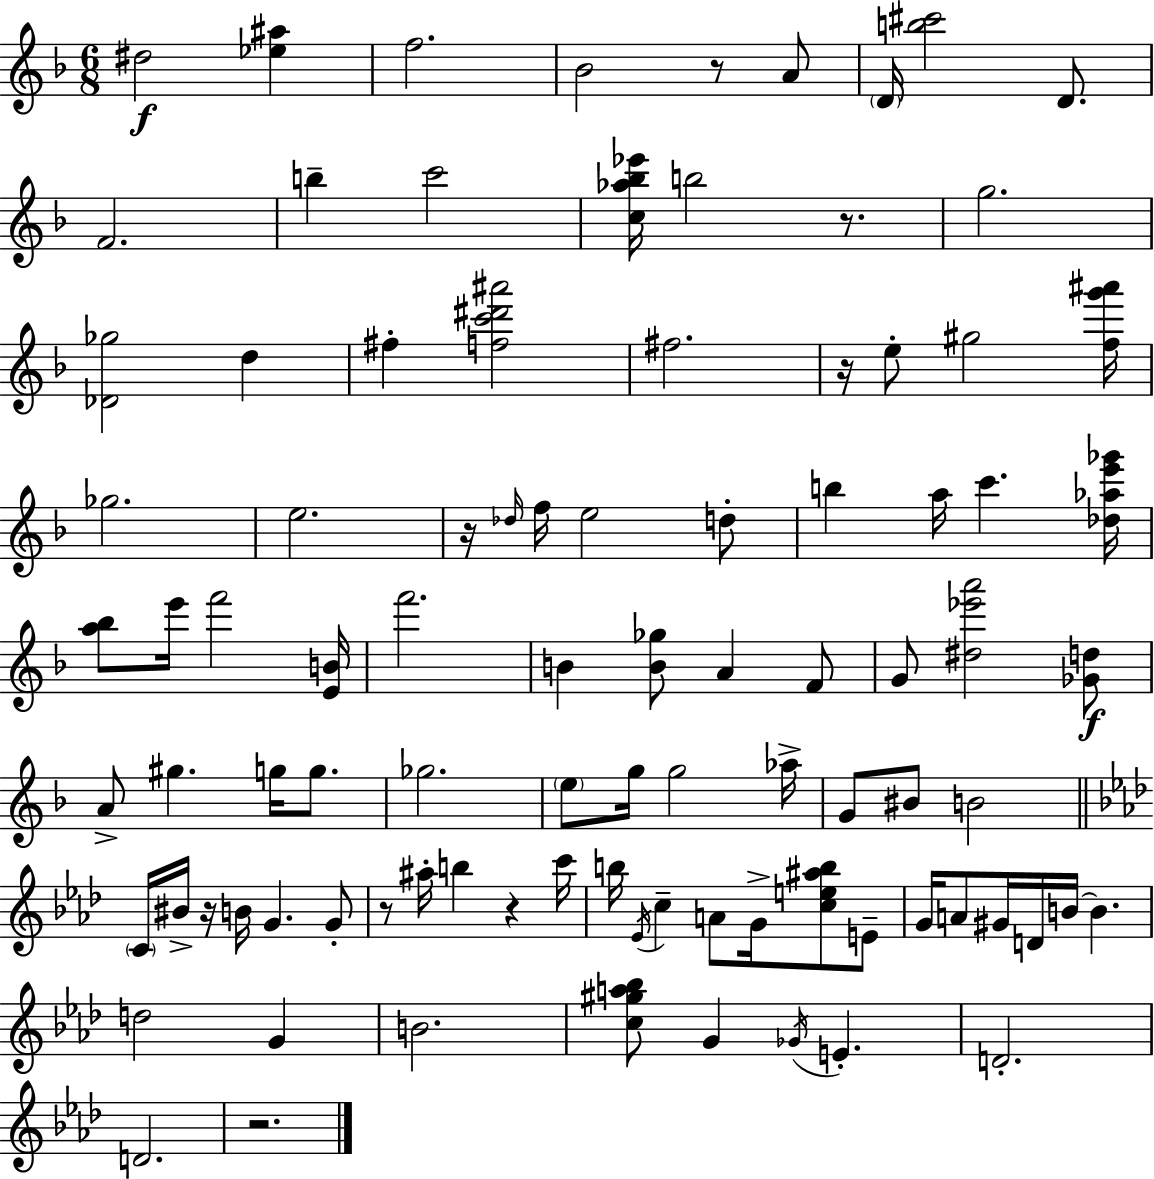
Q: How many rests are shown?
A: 8